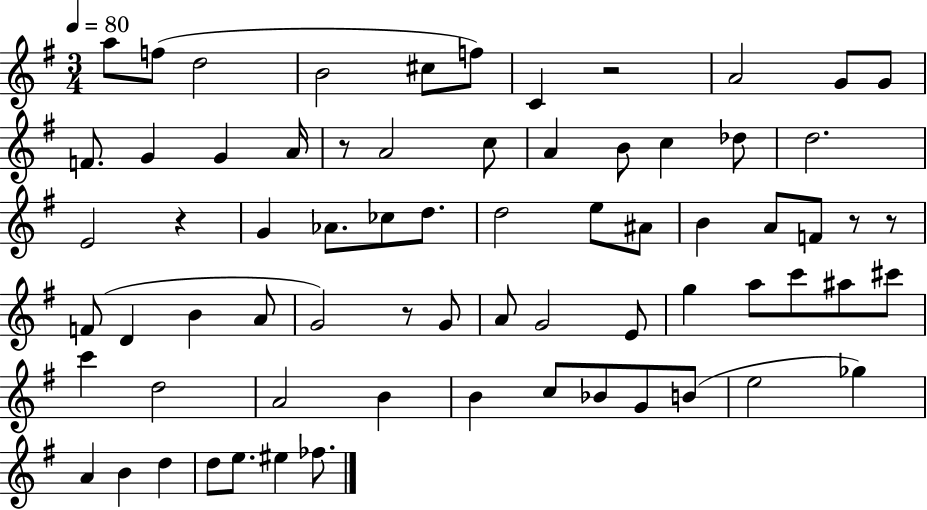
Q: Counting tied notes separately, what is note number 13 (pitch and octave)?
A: G4